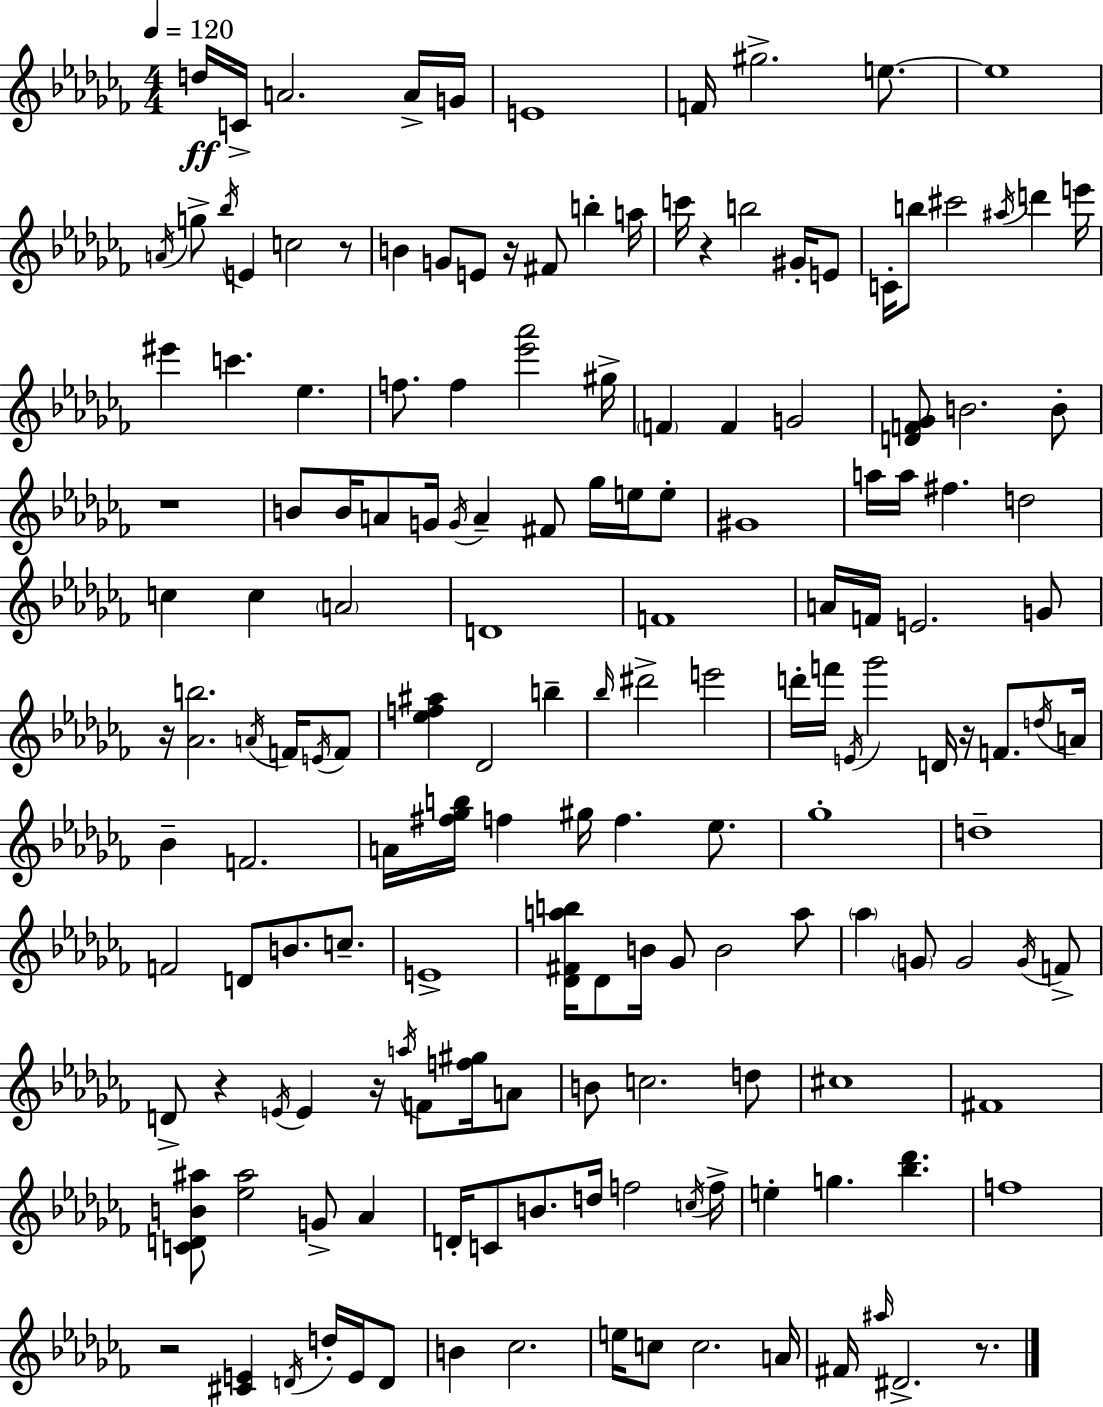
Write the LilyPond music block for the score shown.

{
  \clef treble
  \numericTimeSignature
  \time 4/4
  \key aes \minor
  \tempo 4 = 120
  d''16\ff c'16-> a'2. a'16-> g'16 | e'1 | f'16 gis''2.-> e''8.~ | e''1 | \break \acciaccatura { a'16 } g''8-> \acciaccatura { bes''16 } e'4 c''2 r8 | b'4 g'8 e'8 r16 fis'8 b''4-. a''16 | c'''16 r4 b''2 gis'16-. e'8 | c'16-. b''8 cis'''2 \acciaccatura { ais''16 } d'''4 e'''16 | \break eis'''4 c'''4. ees''4. | f''8. f''4 <ees''' aes'''>2 gis''16-> | \parenthesize f'4 f'4 g'2 | <d' f' ges'>8 b'2. b'8-. | \break r1 | b'8 b'16 a'8 g'16 \acciaccatura { g'16 } a'4-- fis'8 ges''16 e''16 e''8-. | gis'1 | a''16 a''16 fis''4. d''2 | \break c''4 c''4 \parenthesize a'2 | d'1 | f'1 | a'16 f'16 e'2. g'8 | \break r16 <aes' b''>2. \acciaccatura { a'16 } f'16 \acciaccatura { e'16 } f'8 | <ees'' f'' ais''>4 des'2 b''4-- | \grace { bes''16 } dis'''2-> e'''2 | d'''16-. f'''16 \acciaccatura { e'16 } ges'''2 d'16 r16 f'8. \acciaccatura { d''16 } a'16 | \break bes'4-- f'2. | a'16 <fis'' ges'' b''>16 f''4 gis''16 f''4. ees''8. | ges''1-. | d''1-- | \break f'2 d'8 b'8. c''8.-- | e'1-> | <des' fis' a'' b''>16 des'8 b'16 ges'8 b'2 a''8 | \parenthesize aes''4 \parenthesize g'8 g'2 \acciaccatura { g'16 } f'8-> | \break d'8-> r4 \acciaccatura { e'16 } e'4 r16 \acciaccatura { a''16 } f'8 <f'' gis''>16 a'8 | b'8 c''2. d''8 | cis''1 | fis'1 | \break <c' d' b' ais''>8 <ees'' ais''>2 g'8-> aes'4 | d'16-. c'8 b'8. d''16 f''2 \acciaccatura { c''16 } f''16-> | e''4-. g''4. <bes'' des'''>4. | f''1 | \break r2 <cis' e'>4 \acciaccatura { d'16 } d''16-. e'16 d'8 | b'4 ces''2. | e''16 c''8 c''2. a'16 | fis'16 \grace { ais''16 } dis'2.-> r8. | \break \bar "|."
}